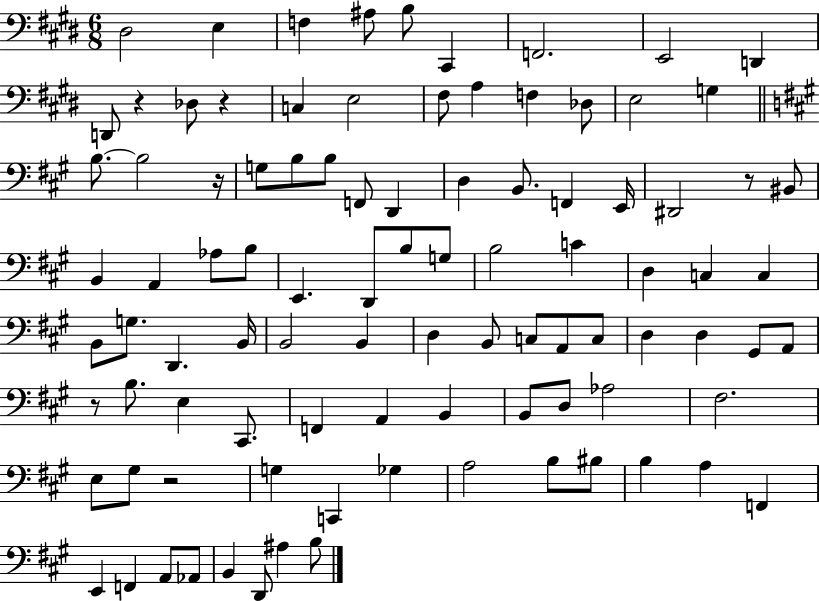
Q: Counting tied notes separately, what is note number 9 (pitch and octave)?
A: D2